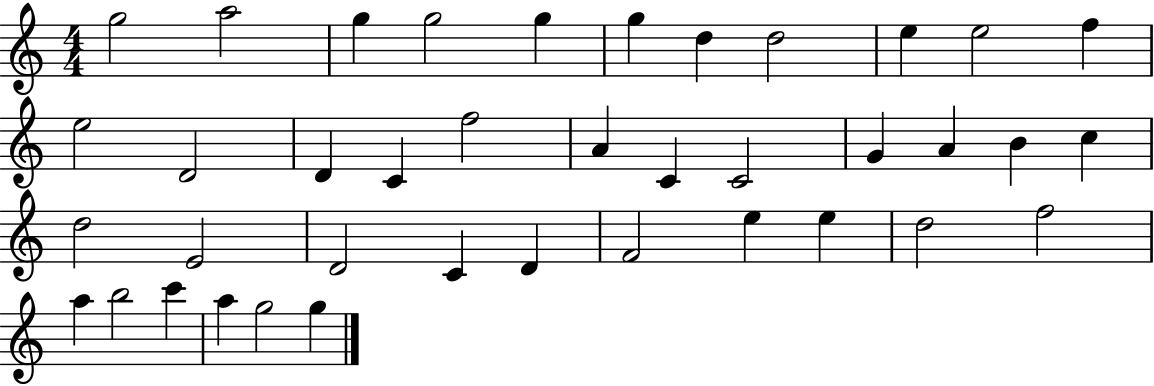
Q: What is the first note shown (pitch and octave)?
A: G5